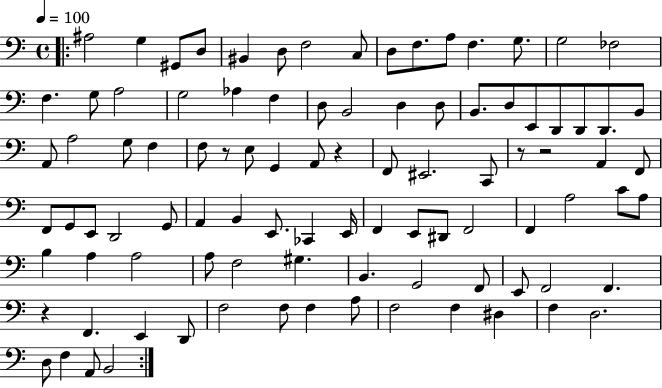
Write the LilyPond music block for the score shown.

{
  \clef bass
  \time 4/4
  \defaultTimeSignature
  \key c \major
  \tempo 4 = 100
  \repeat volta 2 { \bar ".|:" ais2 g4 gis,8 d8 | bis,4 d8 f2 c8 | d8 f8. a8 f4. g8. | g2 fes2 | \break f4. g8 a2 | g2 aes4 f4 | d8 b,2 d4 d8 | b,8. d8 e,8 d,8 d,8 d,8. b,8 | \break a,8 a2 g8 f4 | f8 r8 e8 g,4 a,8 r4 | f,8 eis,2. c,8 | r8 r2 a,4 f,8 | \break f,8 g,8 e,8 d,2 g,8 | a,4 b,4 e,8. ces,4 e,16 | f,4 e,8 dis,8 f,2 | f,4 a2 c'8 a8 | \break b4 a4 a2 | a8 f2 gis4. | b,4. g,2 f,8 | e,8 f,2 f,4. | \break r4 f,4. e,4 d,8 | f2 f8 f4 a8 | f2 f4 dis4 | f4 d2. | \break d8 f4 a,8 b,2 | }
}